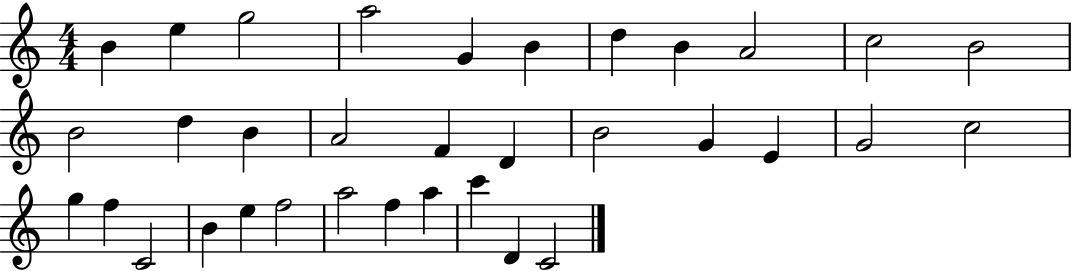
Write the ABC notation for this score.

X:1
T:
M:4/4
L:1/8
K:C
B2 e2 g4 | a4 G2 B2 | d2 B2 A4 | c4 B4 |
B4 d2 B2 | A4 F2 D2 | B4 G2 E2 | G4 c4 |
g2 f2 C4 | B2 e2 f4 | a4 f2 a2 | c'2 D2 C4 |]